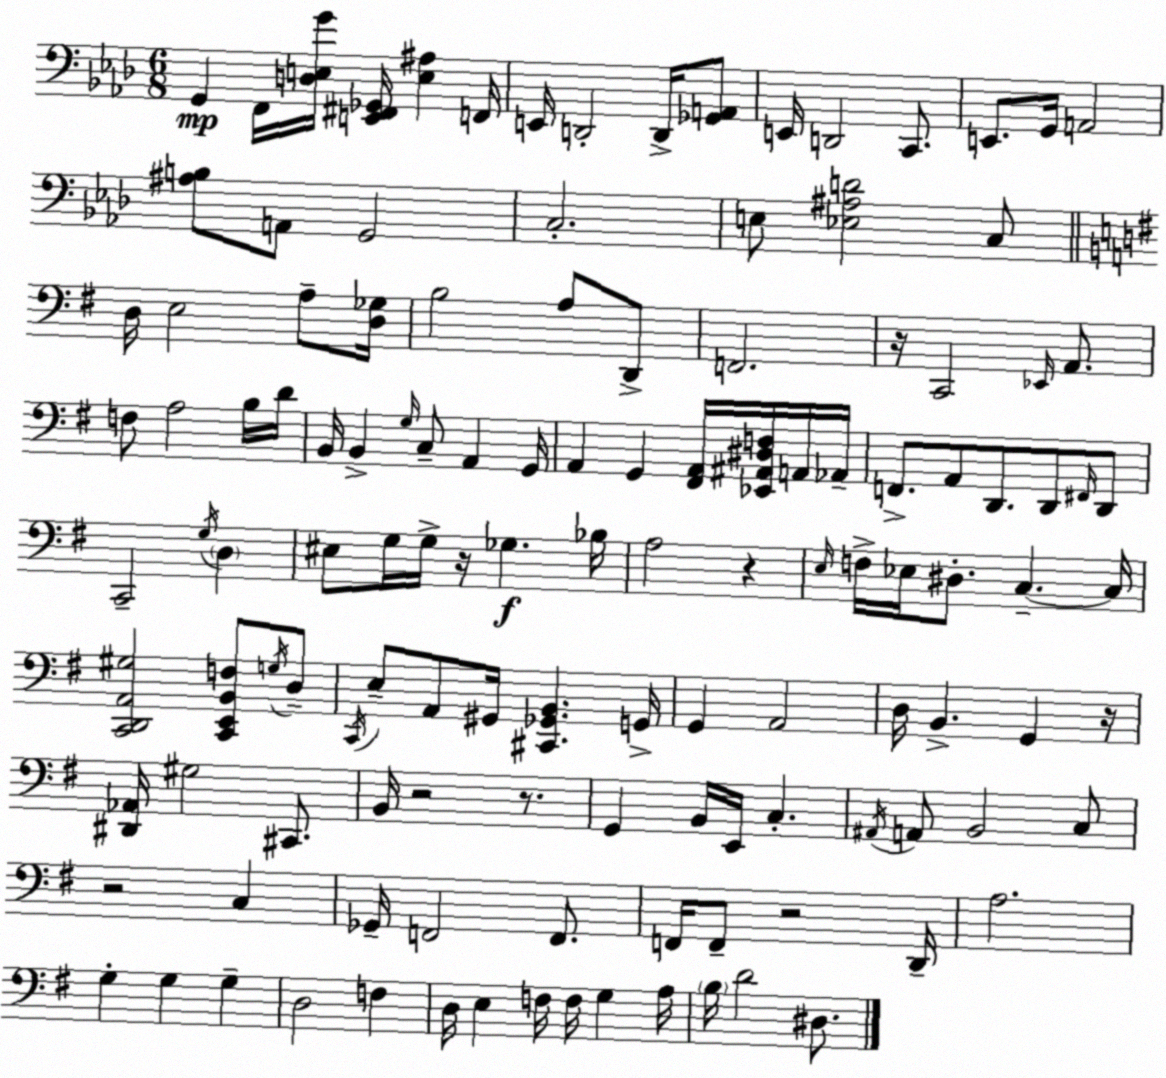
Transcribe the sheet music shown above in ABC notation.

X:1
T:
M:6/8
L:1/8
K:Fm clef=bass
!mp!G,,2 F,,/2 [=D,=E,G]/2 [=E,,^F,,_G,,]/2 [=E,^A,]2 =F,,/2 | =E,,/2 .=D,,4 !accent!=D,,/2 [_G,,=A,,] | =E,,/2 =D,,4 C,,3/2 | =E,,3/2 G,,/2 =A,,4 |
[^A,=B,] =A,, G,,4 | .C,6 | =E, [_E,^A,=D]4 C, ||
K:G clef=bass
D,/2 E,4 !tenuto!A, [D,_G,]/2 | B,4 A, !accent!D,, | =F,,6 | z/2 C,,4 {_E,,/2} A,,3/2 |
=F, A,4 B,/2 D/2 | B,,/2 !accent!B,,2 {G,/2} !tenuto!C, A,,2 G,,/2 | A,,2 G,,2 [F,,A,,]/2 [_E,,^A,,^D,=F,]/2 =A,,/2 !tenuto!_A,,/2 | !accent!=F,,3/2 A,, D,,3/2 D,, {^F,,/2} D,, |
!tenuto!C,,4 {/G,/2} D,2 | ^E, G,/2 !accent!G,/2 z/2 !f!_G,3 _B,/2 | A,4 z2 | {E,/2} !accent!=F,/2 _E,/2 .^D,3/2 !tenuto!C,3- C,/2 |
[C,,D,,A,,^G,]4 [C,,E,,B,,=F,] {/=G,/2} !tenuto!D, | {/C,,/2} !tenuto!E, A,, ^G,,/2 [^C,,_G,,B,,]3 !accent!=G,,/2 | G,,2 A,,4 | D,/2 !accent!B,,3 G,,2 z/2 |
[^D,,_A,,]/2 ^G,4 ^C,,3/2 | B,,/2 z4 z3/2 | G,,2 B,,/2 E,,/2 .C,3 | {/^A,,/2} =A,, B,,4 C, |
z4 C,2 | !tenuto!_G,,/2 =F,,4 =F,,3/2 | =F,,/2 !tenuto!=F,, z4 !tenuto!D,,/2 | A,6 |
.G,2 G,2 !tenuto!G,2 | D,4 =F,2 | D,/2 E,2 =F,/2 =F,/2 G,2 A,/2 | B,/2 D4 ^D,3/2 |]